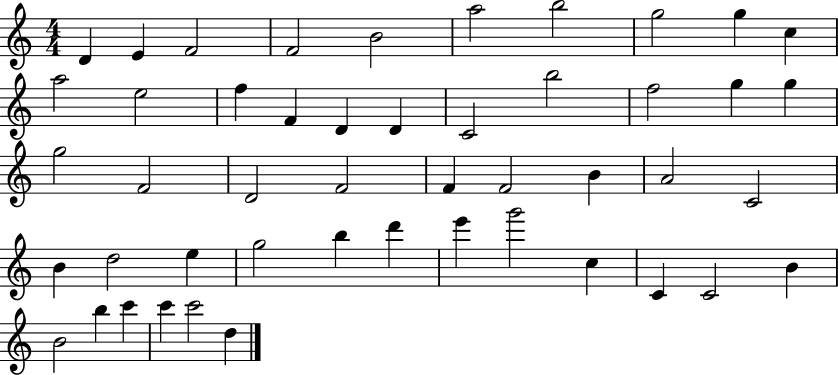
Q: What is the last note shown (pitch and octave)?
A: D5